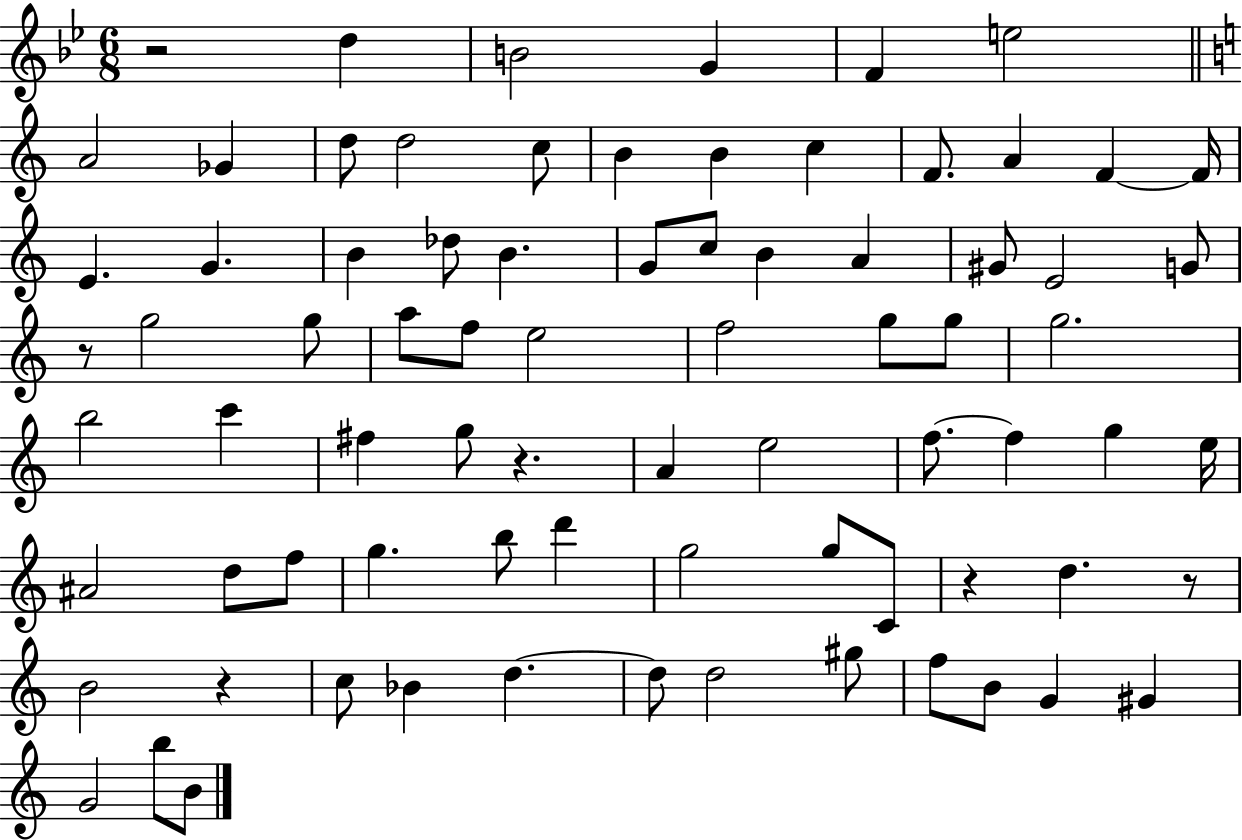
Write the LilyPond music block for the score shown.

{
  \clef treble
  \numericTimeSignature
  \time 6/8
  \key bes \major
  r2 d''4 | b'2 g'4 | f'4 e''2 | \bar "||" \break \key c \major a'2 ges'4 | d''8 d''2 c''8 | b'4 b'4 c''4 | f'8. a'4 f'4~ f'16 | \break e'4. g'4. | b'4 des''8 b'4. | g'8 c''8 b'4 a'4 | gis'8 e'2 g'8 | \break r8 g''2 g''8 | a''8 f''8 e''2 | f''2 g''8 g''8 | g''2. | \break b''2 c'''4 | fis''4 g''8 r4. | a'4 e''2 | f''8.~ f''4 g''4 e''16 | \break ais'2 d''8 f''8 | g''4. b''8 d'''4 | g''2 g''8 c'8 | r4 d''4. r8 | \break b'2 r4 | c''8 bes'4 d''4.~ | d''8 d''2 gis''8 | f''8 b'8 g'4 gis'4 | \break g'2 b''8 b'8 | \bar "|."
}